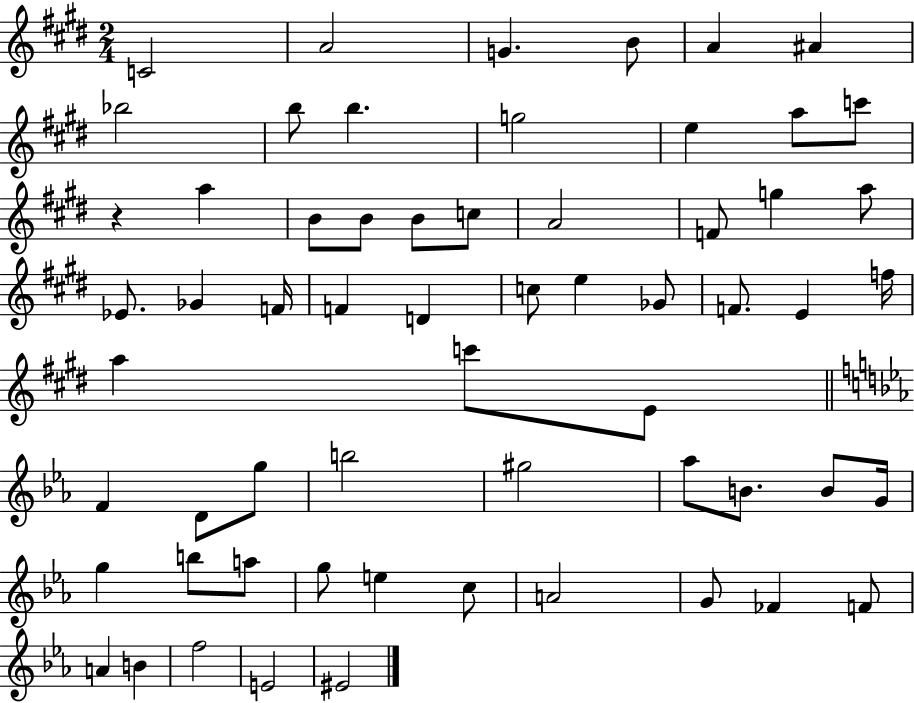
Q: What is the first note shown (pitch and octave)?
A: C4